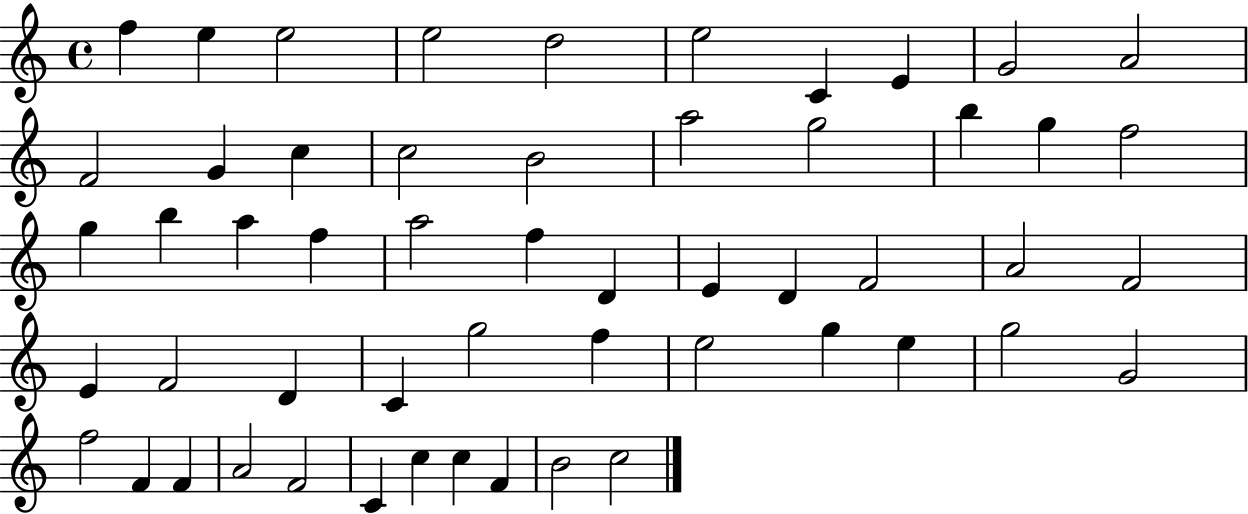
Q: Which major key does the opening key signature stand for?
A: C major